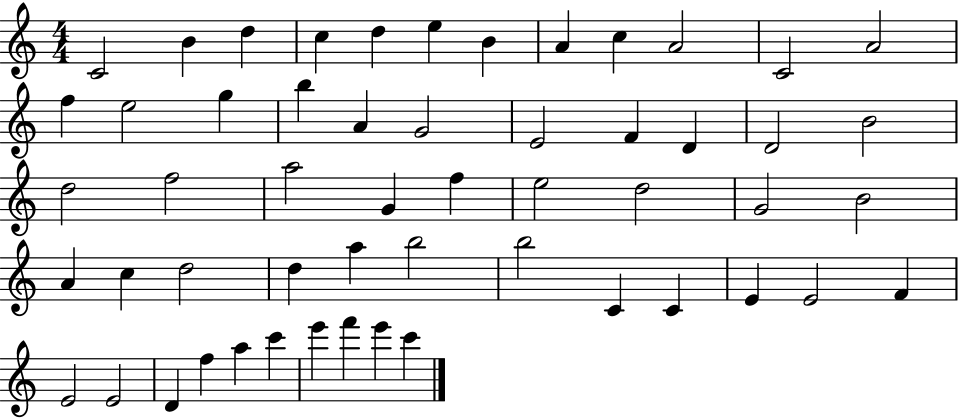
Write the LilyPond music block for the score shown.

{
  \clef treble
  \numericTimeSignature
  \time 4/4
  \key c \major
  c'2 b'4 d''4 | c''4 d''4 e''4 b'4 | a'4 c''4 a'2 | c'2 a'2 | \break f''4 e''2 g''4 | b''4 a'4 g'2 | e'2 f'4 d'4 | d'2 b'2 | \break d''2 f''2 | a''2 g'4 f''4 | e''2 d''2 | g'2 b'2 | \break a'4 c''4 d''2 | d''4 a''4 b''2 | b''2 c'4 c'4 | e'4 e'2 f'4 | \break e'2 e'2 | d'4 f''4 a''4 c'''4 | e'''4 f'''4 e'''4 c'''4 | \bar "|."
}